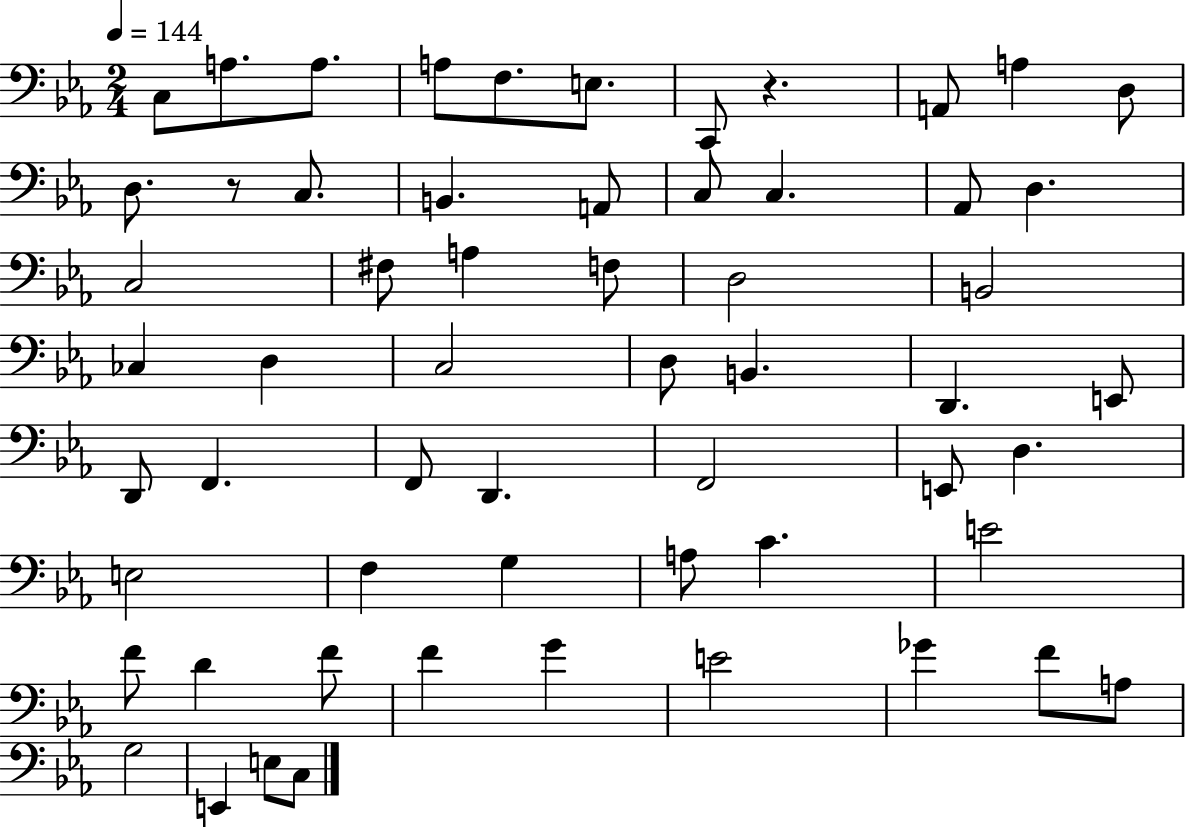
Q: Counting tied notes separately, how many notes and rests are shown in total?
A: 59